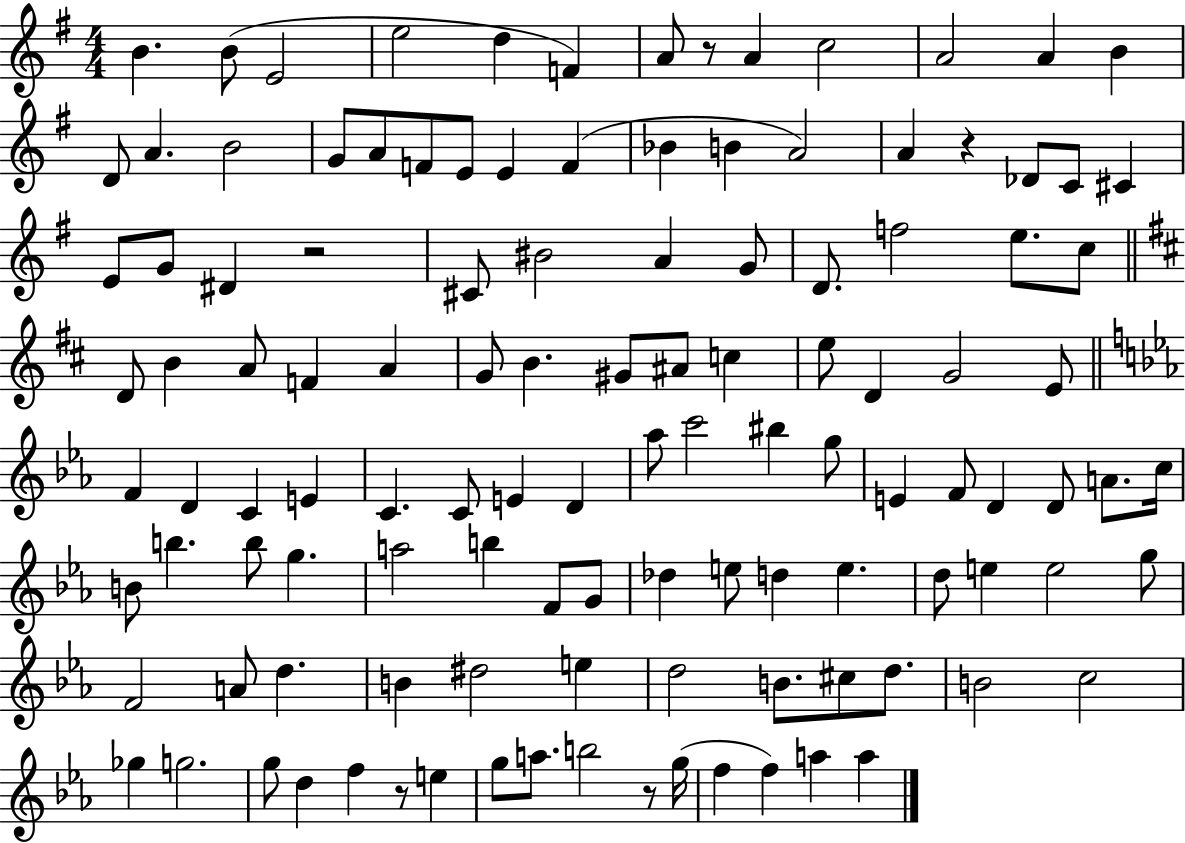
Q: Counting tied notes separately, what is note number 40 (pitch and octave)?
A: D4